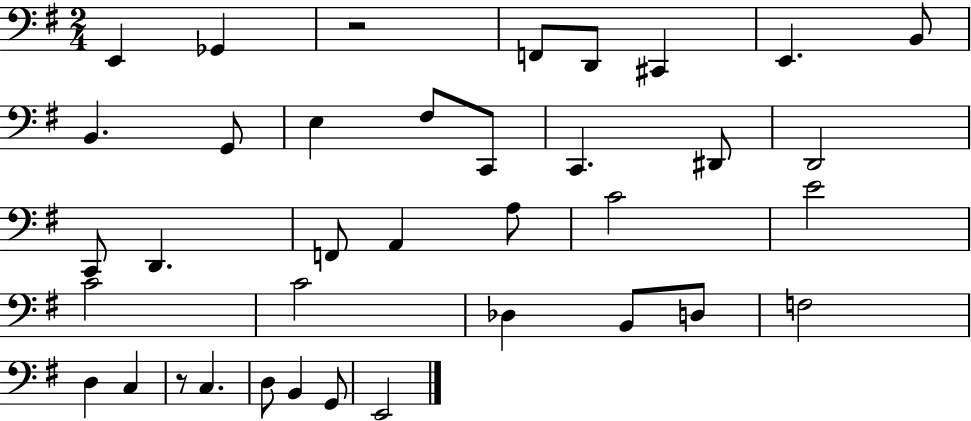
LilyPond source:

{
  \clef bass
  \numericTimeSignature
  \time 2/4
  \key g \major
  e,4 ges,4 | r2 | f,8 d,8 cis,4 | e,4. b,8 | \break b,4. g,8 | e4 fis8 c,8 | c,4. dis,8 | d,2 | \break c,8 d,4. | f,8 a,4 a8 | c'2 | e'2 | \break c'2 | c'2 | des4 b,8 d8 | f2 | \break d4 c4 | r8 c4. | d8 b,4 g,8 | e,2 | \break \bar "|."
}